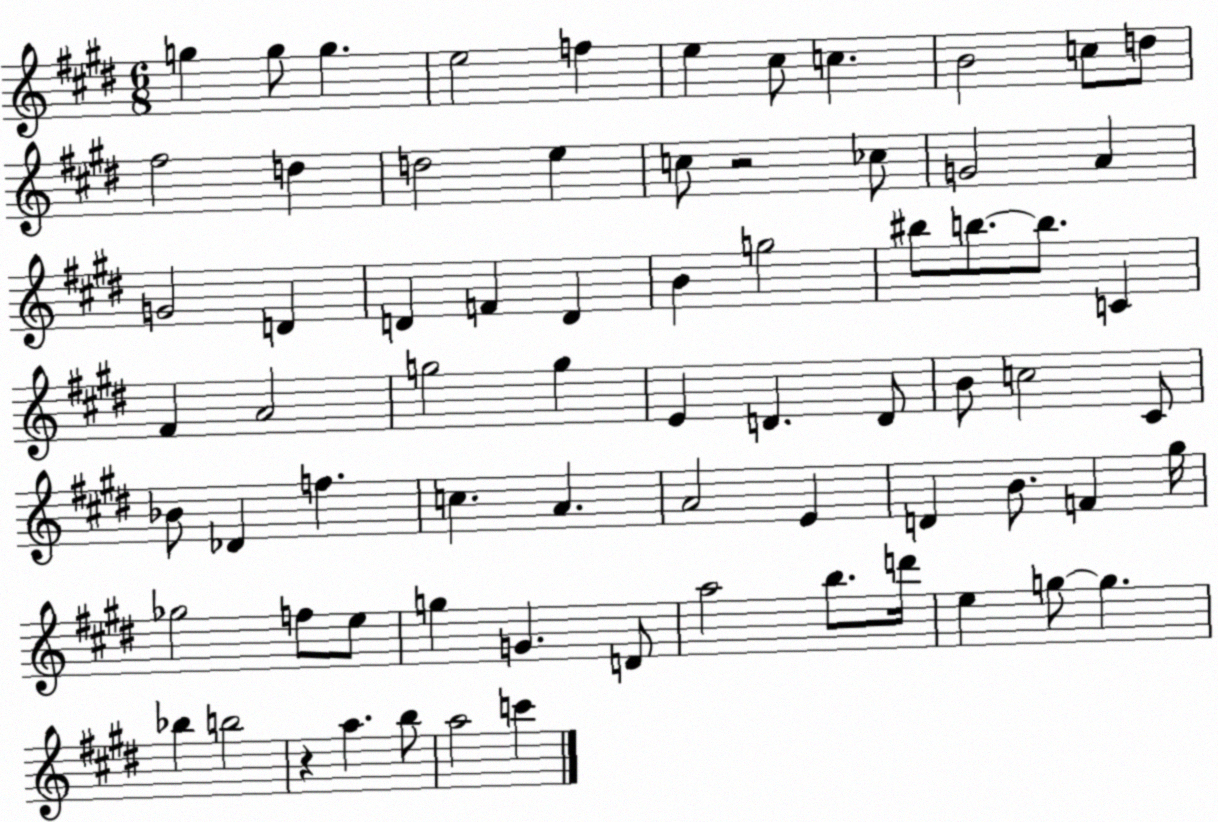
X:1
T:
M:6/8
L:1/8
K:E
=g2 =g =g3 | e4 =f2 | e2 c =c3 | B4 =c =d |
f4 =d2 | =d4 e2 | =c z4 _c | =G4 A2 |
=G4 =D2 | =D2 =F2 =D2 | B2 =g4 | ^b =b3/2- =b3/2 =C2 |
F2 A4 | =g4 =g2 | E2 =D3 =D | B =c4 ^C |
_B _D2 =f3 | =c3 A3 | A4 E2 | =D2 B3/2 =F2 g/2 |
_g4 =f e | =g2 =G3 =D | a4 b3/2 =d'/2 | e2 =g- =g3 |
_b2 =b4 | z2 a3 b | a4 =c'2 |]